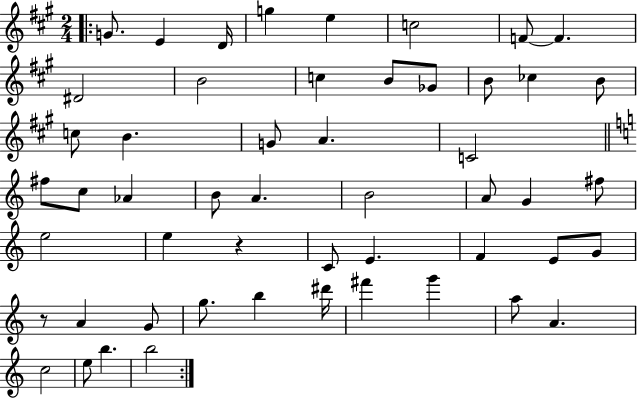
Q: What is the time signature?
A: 2/4